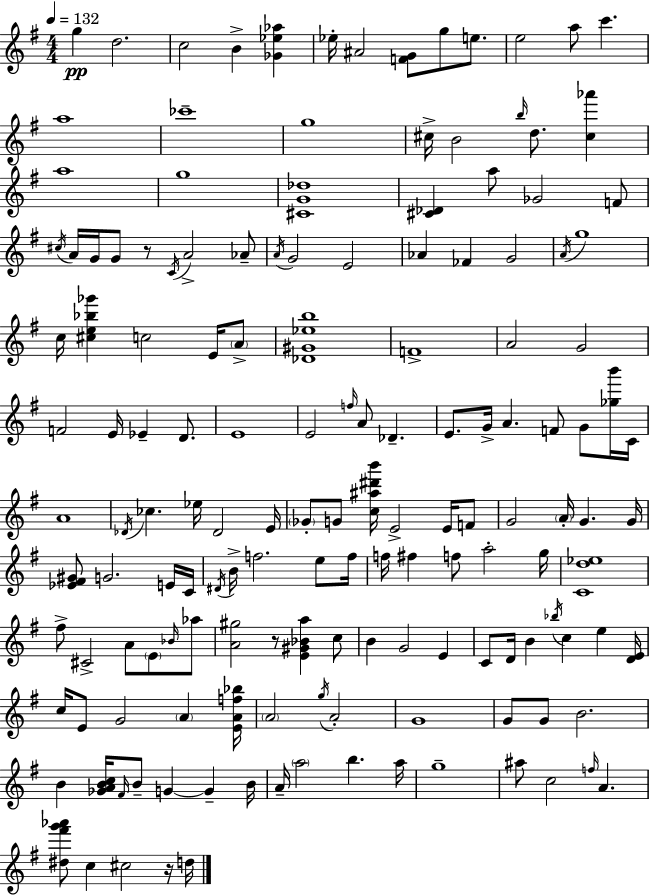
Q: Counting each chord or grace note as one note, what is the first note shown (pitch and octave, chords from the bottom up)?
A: G5